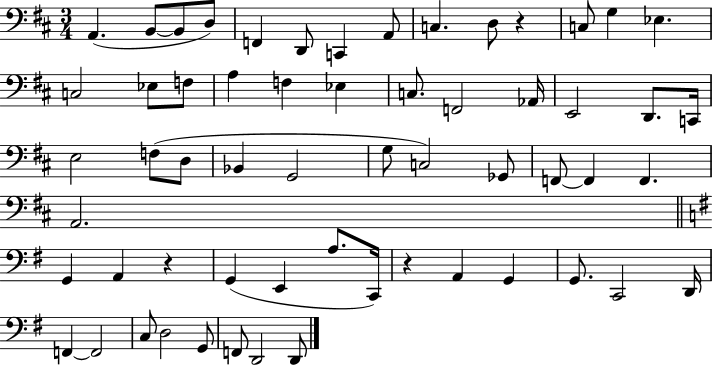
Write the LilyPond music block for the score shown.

{
  \clef bass
  \numericTimeSignature
  \time 3/4
  \key d \major
  a,4.( b,8~ b,8 d8) | f,4 d,8 c,4 a,8 | c4. d8 r4 | c8 g4 ees4. | \break c2 ees8 f8 | a4 f4 ees4 | c8. f,2 aes,16 | e,2 d,8. c,16 | \break e2 f8( d8 | bes,4 g,2 | g8 c2) ges,8 | f,8~ f,4 f,4. | \break a,2. | \bar "||" \break \key g \major g,4 a,4 r4 | g,4( e,4 a8. c,16) | r4 a,4 g,4 | g,8. c,2 d,16 | \break f,4~ f,2 | c8 d2 g,8 | f,8 d,2 d,8 | \bar "|."
}